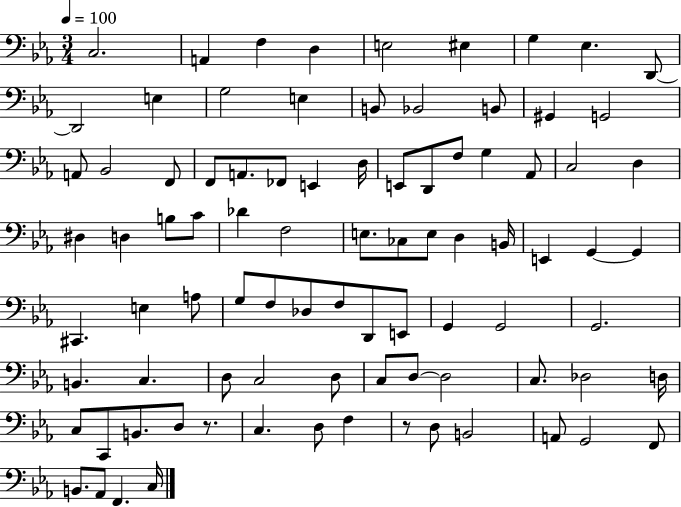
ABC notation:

X:1
T:
M:3/4
L:1/8
Q:1/4=100
K:Eb clef=bass
C,6 | =A,,2 F,2 D,2 | =E,4 ^E,2 | G,2 E,3 D,,- |
D,,4 =E,2 | G,4 =E,2 | =B,, _B,,4 =B,, | ^G,,2 =G,,4 |
=A,, B,,4 F,, | F,, =A,,3/2 _F,, =E,,2 D,/2 | =E,, D,, F, G,2 A,, | C,4 D,2 |
^D,2 =D,2 =B, C | _D2 F,4 | =E,3/2 _C, =E, D,2 =B,,/2 | =E,,2 G,,2- G,,2 |
^C,,3 =E,2 =A, | G, F, _D, F, =D,, =E,, | G,,2 G,,4 | G,,6 |
=B,,3 C,3 | D, C,4 D, | C, D,- D,4 | C,3/2 _D,4 =D,/2 |
C, C,, =B,,3/2 D, z3/2 | C,3 D, F,2 | z D, =B,,4 | =A,, G,,4 F,, |
=B,,3/2 A,, F,,3 C,/2 |]